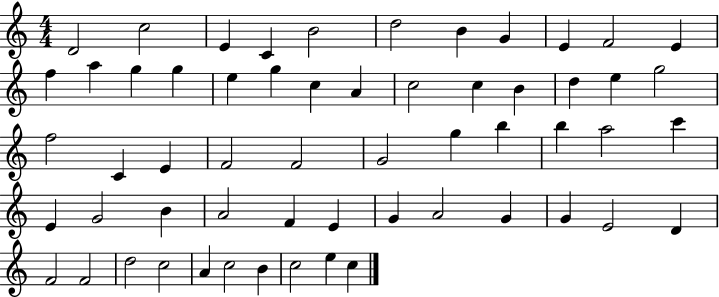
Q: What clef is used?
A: treble